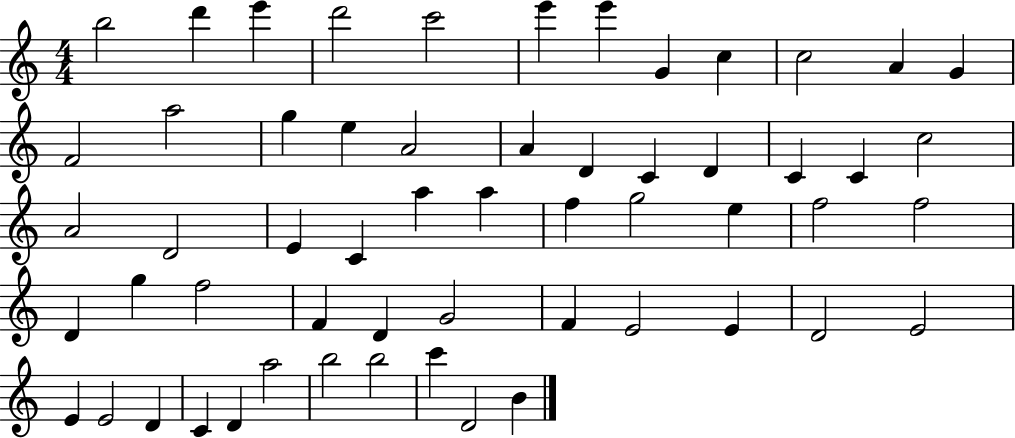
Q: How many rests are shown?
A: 0